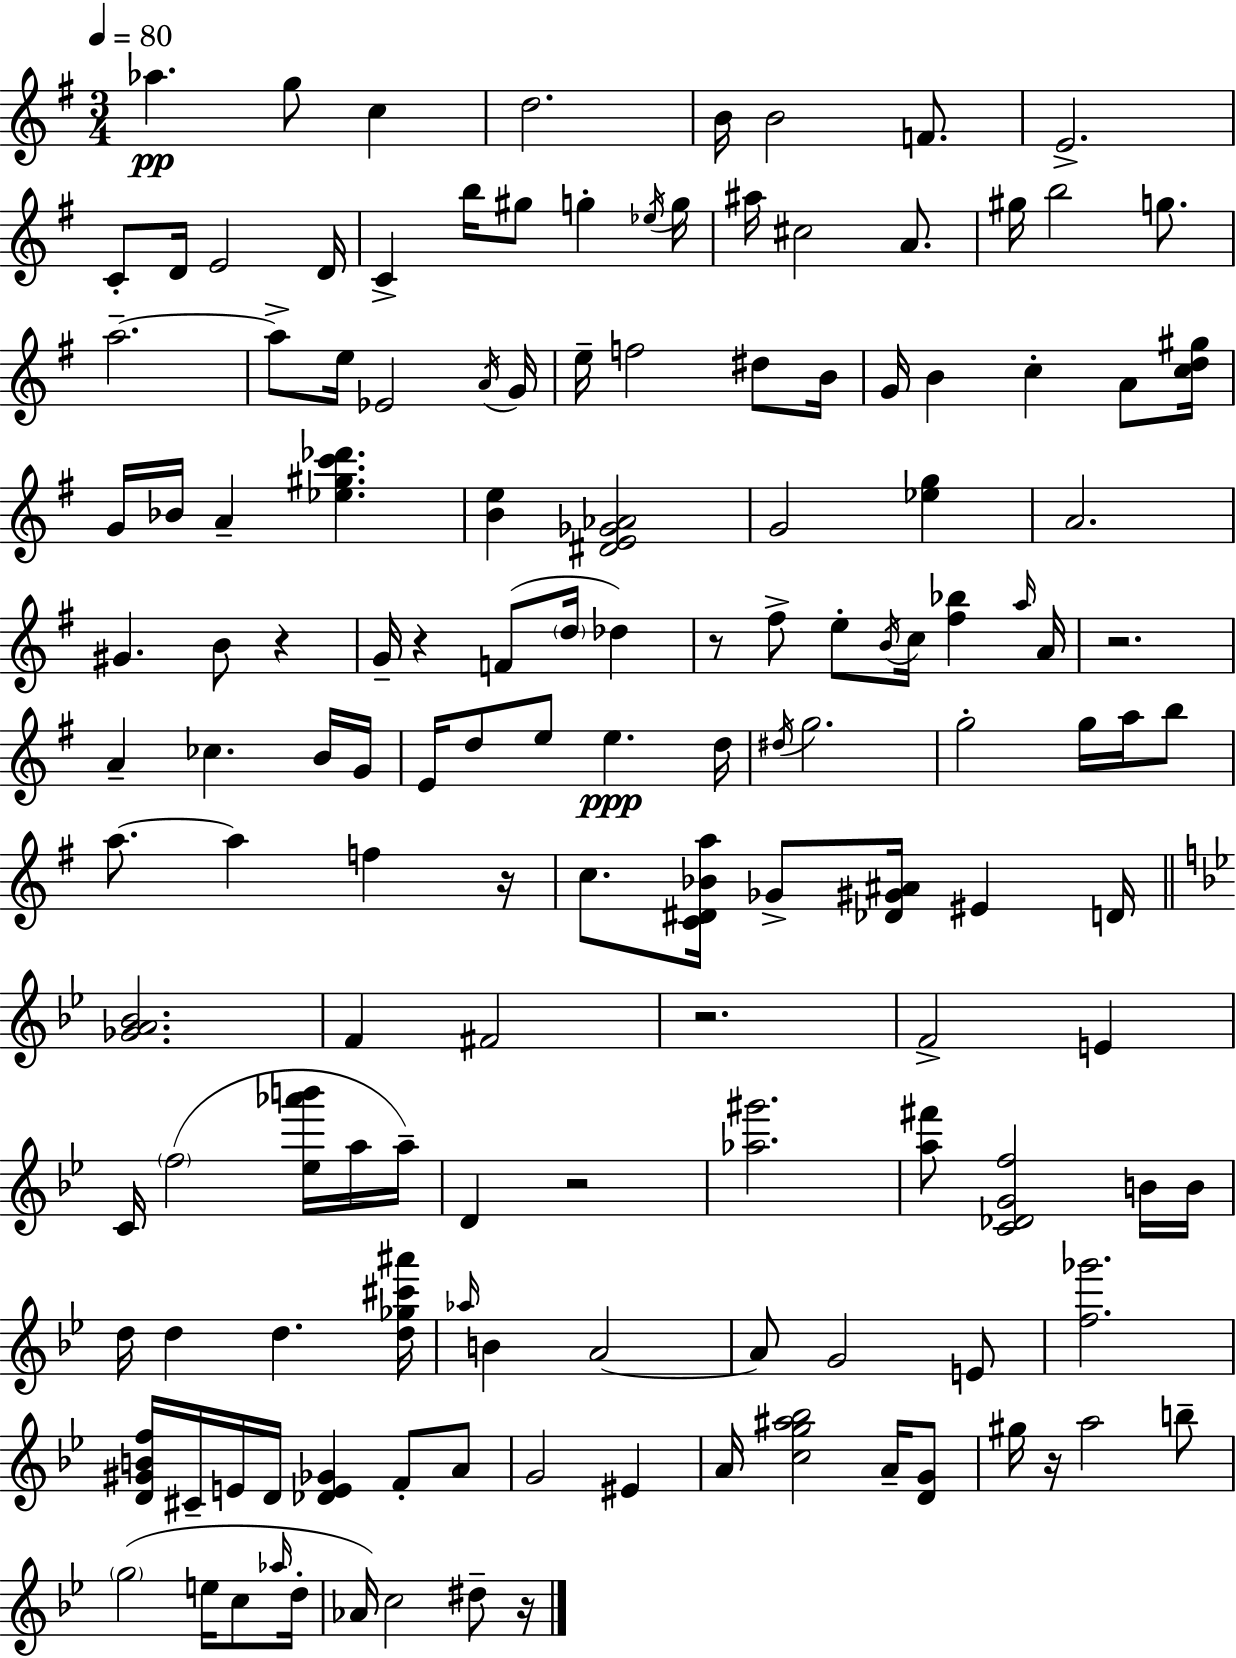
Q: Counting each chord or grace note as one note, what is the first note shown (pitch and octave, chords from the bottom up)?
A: Ab5